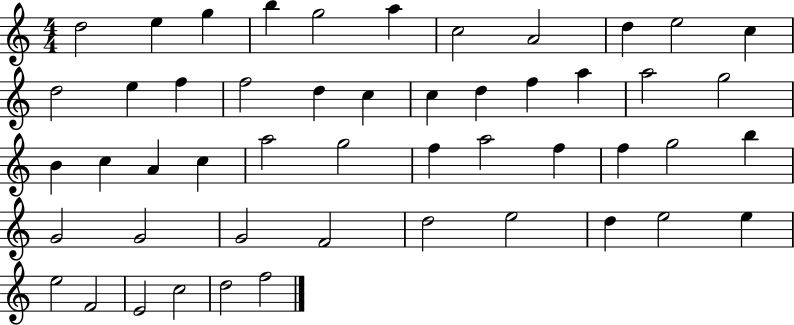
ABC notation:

X:1
T:
M:4/4
L:1/8
K:C
d4 e2 g2 | b2 g4 a2 | c4 A4 | d2 e4 c2 |
d4 e2 f2 | f4 d2 c2 | c2 d2 f2 a2 | a4 g4 |
B2 c2 A2 c2 | a4 g4 | f2 a4 f2 | f2 g4 b2 |
G4 G4 | G4 F4 | d4 e4 | d2 e4 e2 |
e4 F4 | E4 c4 | d4 f4 |]